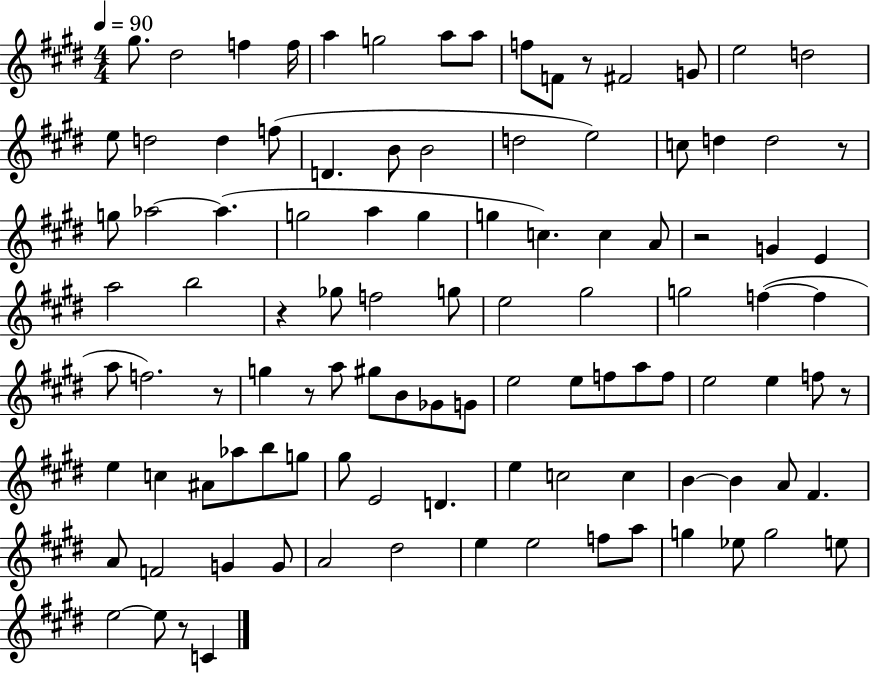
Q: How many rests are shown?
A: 8